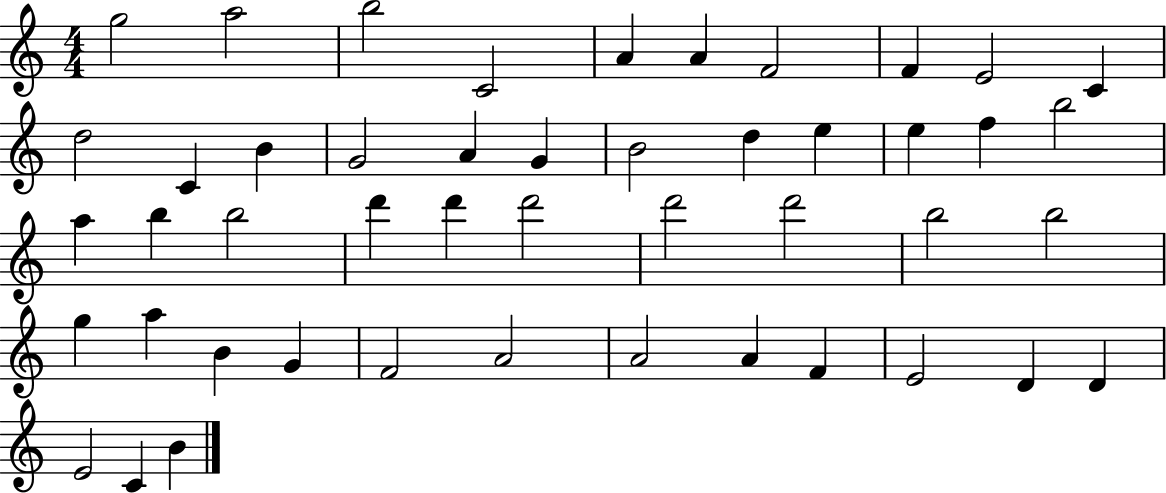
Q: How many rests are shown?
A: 0